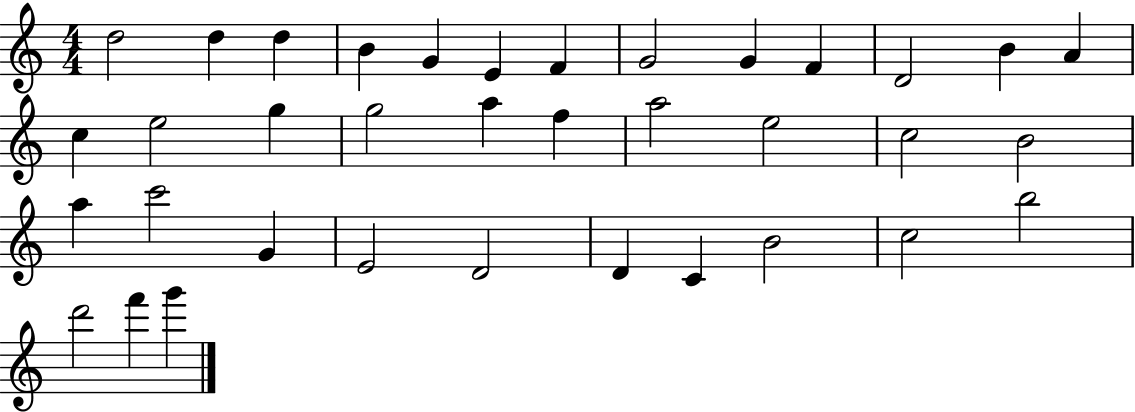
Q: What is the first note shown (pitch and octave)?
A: D5